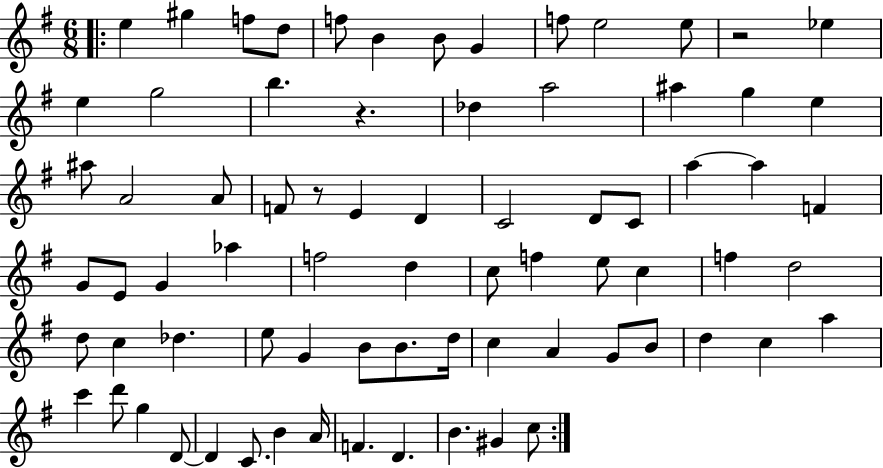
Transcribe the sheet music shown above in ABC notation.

X:1
T:
M:6/8
L:1/8
K:G
|: e2 ^g2 =f d | =f B2 B G2 | =f e4 e | z4 _e2 |
e2 g4 | b3 z3 | _d2 a4 | ^a2 g2 e2 |
^a =A4 =A | =F z E2 D2 | C4 D C | a2- a2 =F2 |
G E G2 _a2 | =f4 d2 | c =f2 e c2 | =f2 d4 |
d c2 _d3 | e G2 B B3/2 d/2 | c2 A2 G B | d2 c2 a2 |
c'2 d' g2 D- | D2 C3/2 B2 A/2 | =F3 D3 | B3 ^G2 c :|